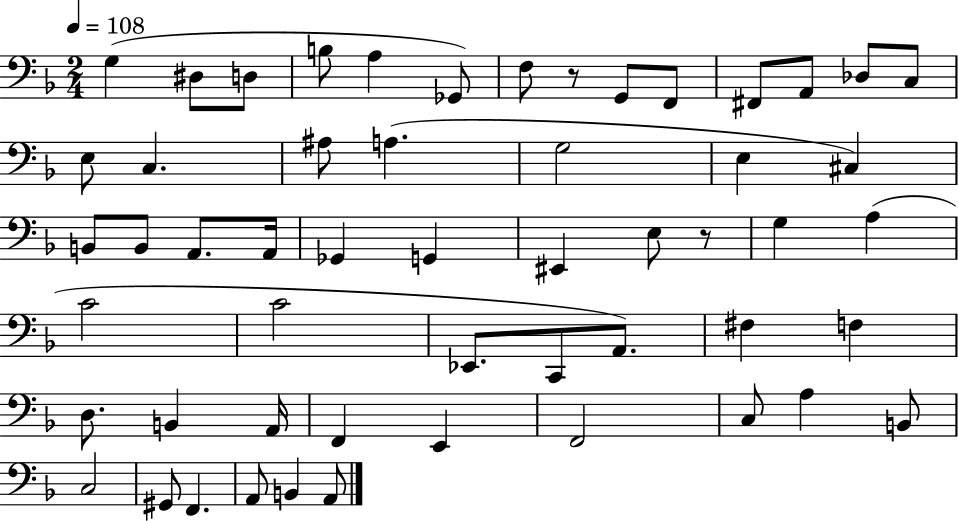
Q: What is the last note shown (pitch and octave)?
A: A2